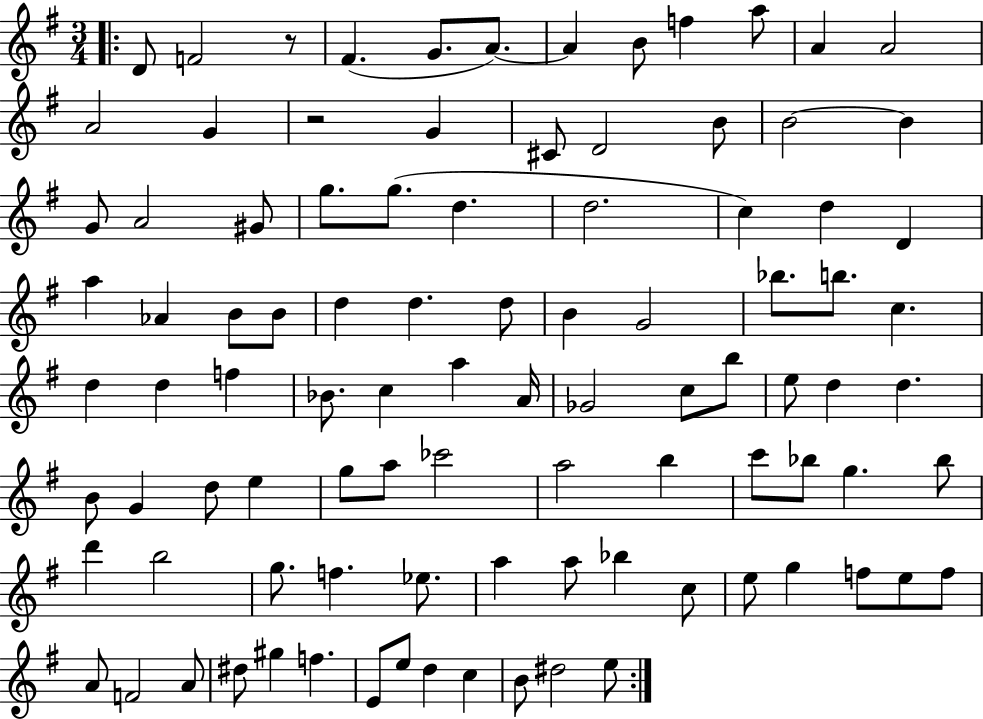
{
  \clef treble
  \numericTimeSignature
  \time 3/4
  \key g \major
  \repeat volta 2 { \bar ".|:" d'8 f'2 r8 | fis'4.( g'8. a'8.~) | a'4 b'8 f''4 a''8 | a'4 a'2 | \break a'2 g'4 | r2 g'4 | cis'8 d'2 b'8 | b'2~ b'4 | \break g'8 a'2 gis'8 | g''8. g''8.( d''4. | d''2. | c''4) d''4 d'4 | \break a''4 aes'4 b'8 b'8 | d''4 d''4. d''8 | b'4 g'2 | bes''8. b''8. c''4. | \break d''4 d''4 f''4 | bes'8. c''4 a''4 a'16 | ges'2 c''8 b''8 | e''8 d''4 d''4. | \break b'8 g'4 d''8 e''4 | g''8 a''8 ces'''2 | a''2 b''4 | c'''8 bes''8 g''4. bes''8 | \break d'''4 b''2 | g''8. f''4. ees''8. | a''4 a''8 bes''4 c''8 | e''8 g''4 f''8 e''8 f''8 | \break a'8 f'2 a'8 | dis''8 gis''4 f''4. | e'8 e''8 d''4 c''4 | b'8 dis''2 e''8 | \break }
}